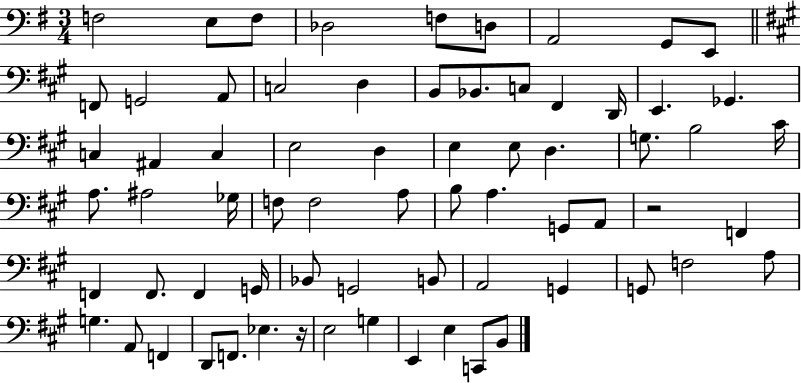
{
  \clef bass
  \numericTimeSignature
  \time 3/4
  \key g \major
  f2 e8 f8 | des2 f8 d8 | a,2 g,8 e,8 | \bar "||" \break \key a \major f,8 g,2 a,8 | c2 d4 | b,8 bes,8. c8 fis,4 d,16 | e,4. ges,4. | \break c4 ais,4 c4 | e2 d4 | e4 e8 d4. | g8. b2 cis'16 | \break a8. ais2 ges16 | f8 f2 a8 | b8 a4. g,8 a,8 | r2 f,4 | \break f,4 f,8. f,4 g,16 | bes,8 g,2 b,8 | a,2 g,4 | g,8 f2 a8 | \break g4. a,8 f,4 | d,8 f,8. ees4. r16 | e2 g4 | e,4 e4 c,8 b,8 | \break \bar "|."
}